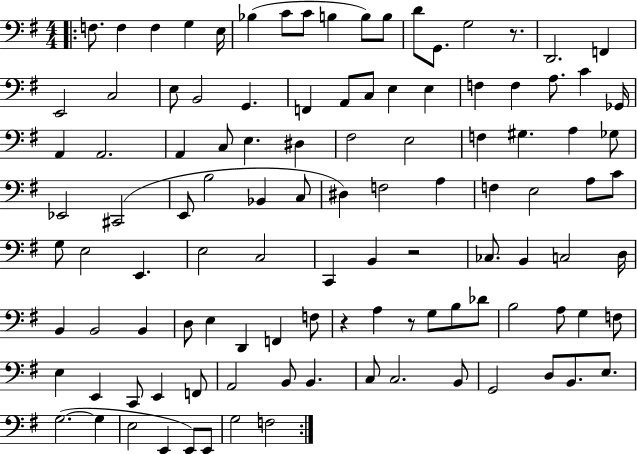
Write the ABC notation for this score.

X:1
T:
M:4/4
L:1/8
K:G clef=bass
|: =F,3/2 =F,2 =F,2 G,2 E,/2 | (_B,2 C C =B,2 =B,) =B, | D G,,3/2 G,4 z3/2 | D,,6 =F,,2 |
E,,4 C,4 | E, B,,4 G,,3 | =F,,2 A,, C, E,2 E,2 | =F,2 =F,2 A,3/2 C2 _G,,/2 |
A,,2 A,,6 | A,,2 C, E,3 ^D,2 | F,4 E,4 | =F,2 ^G,3 A,2 _G, |
_E,,4 (^C,,4 | E,, B,4 _B,,2 C, | ^D,2) =F,4 A,2 | =F,2 E,4 A, C |
G, E,4 E,,3 | E,4 C,4 | C,,2 B,,2 z4 | _C,3/2 B,,2 =C,4 D,/2 |
B,,2 B,,4 B,,2 | D, E,2 D,,2 =F,,2 =F, | z2 A,2 z G, B, _D | B,4 A, G,2 =F, |
E,2 E,,2 C,, E,,2 =F,, | A,,4 B,, B,,3 | C, C,6 B,, | G,,4 D, B,,3/2 E,3/2 |
(G,6- G,2 | E,4 E,,2 E,,) E,, | G,4 =F,4 :|